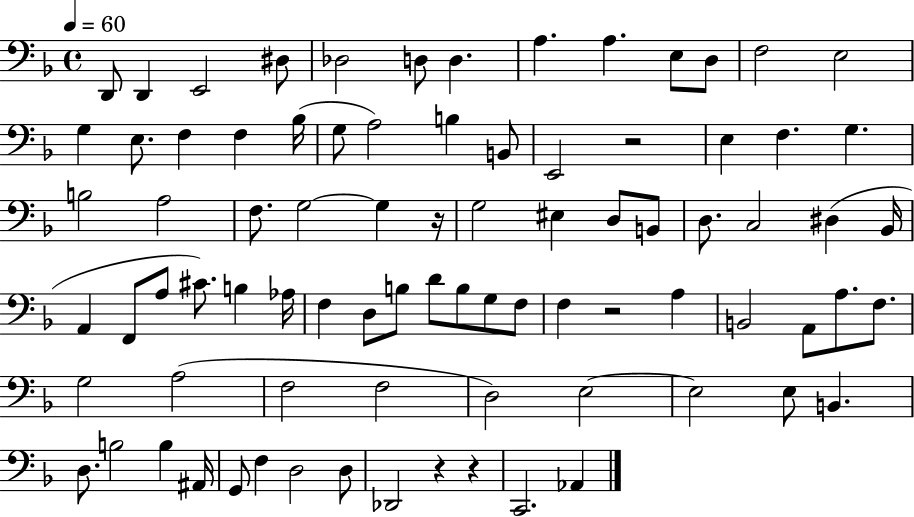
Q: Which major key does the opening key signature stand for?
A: F major